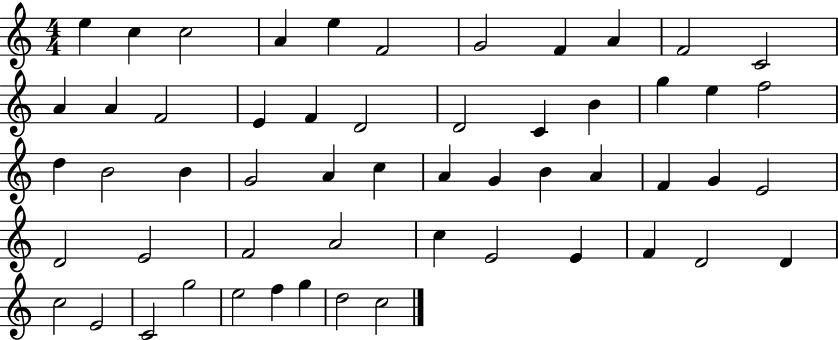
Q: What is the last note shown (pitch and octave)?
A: C5